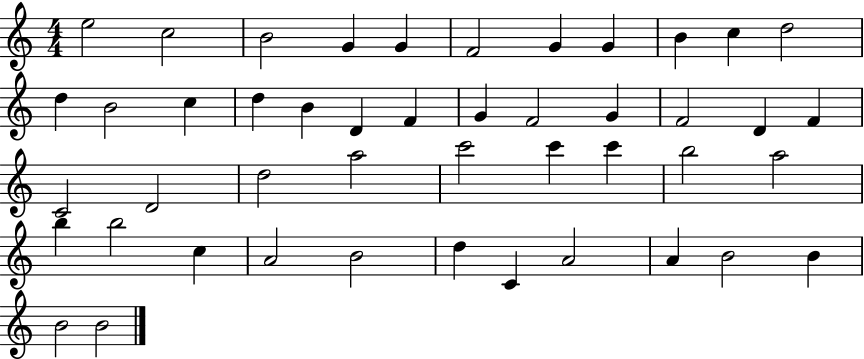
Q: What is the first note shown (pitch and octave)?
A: E5